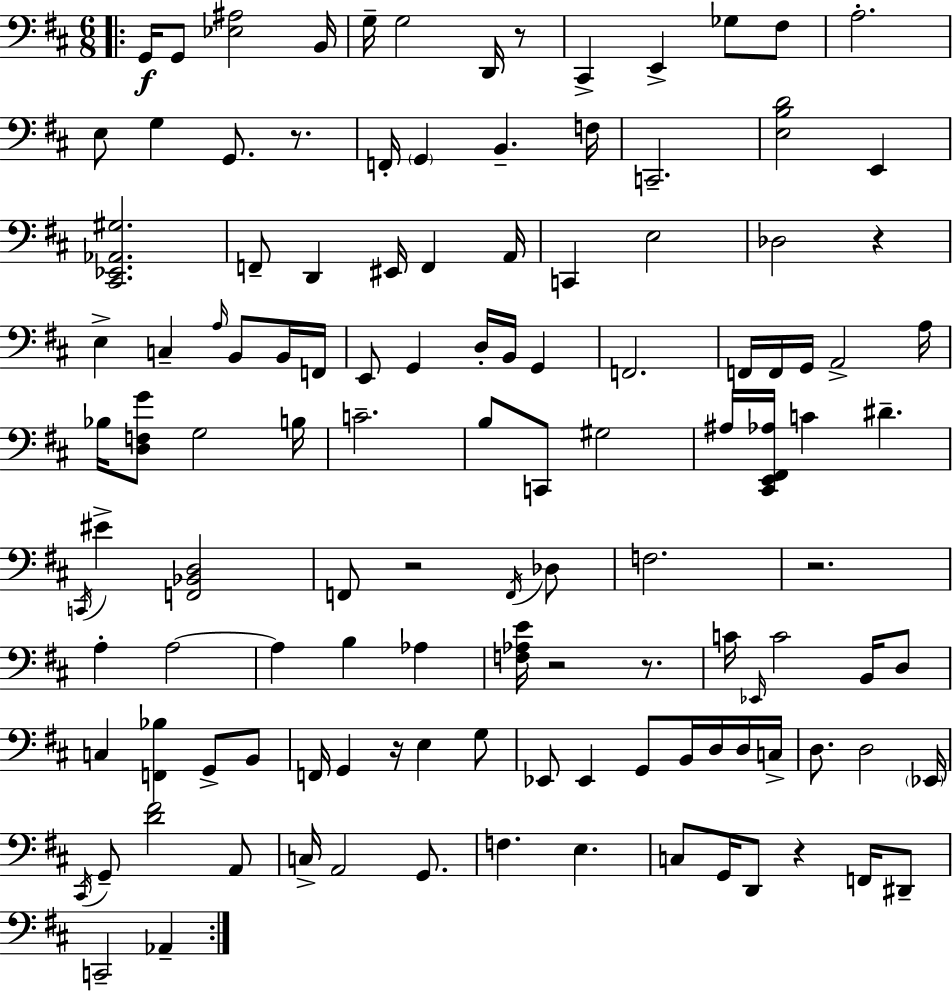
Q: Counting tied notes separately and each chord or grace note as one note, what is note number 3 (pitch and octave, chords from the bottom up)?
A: [Eb3,A#3]